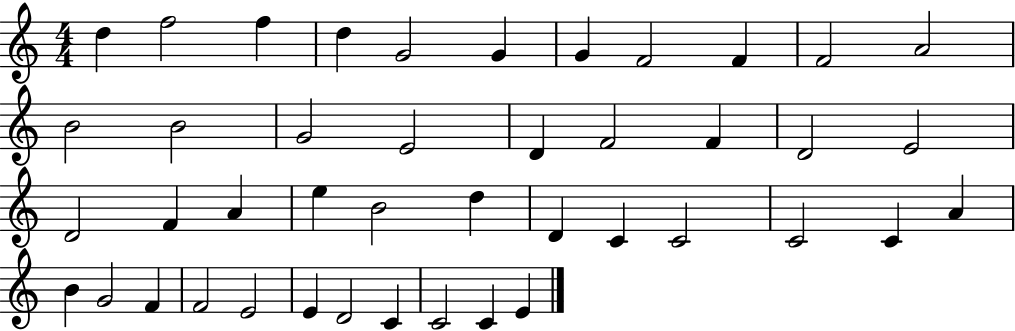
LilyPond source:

{
  \clef treble
  \numericTimeSignature
  \time 4/4
  \key c \major
  d''4 f''2 f''4 | d''4 g'2 g'4 | g'4 f'2 f'4 | f'2 a'2 | \break b'2 b'2 | g'2 e'2 | d'4 f'2 f'4 | d'2 e'2 | \break d'2 f'4 a'4 | e''4 b'2 d''4 | d'4 c'4 c'2 | c'2 c'4 a'4 | \break b'4 g'2 f'4 | f'2 e'2 | e'4 d'2 c'4 | c'2 c'4 e'4 | \break \bar "|."
}